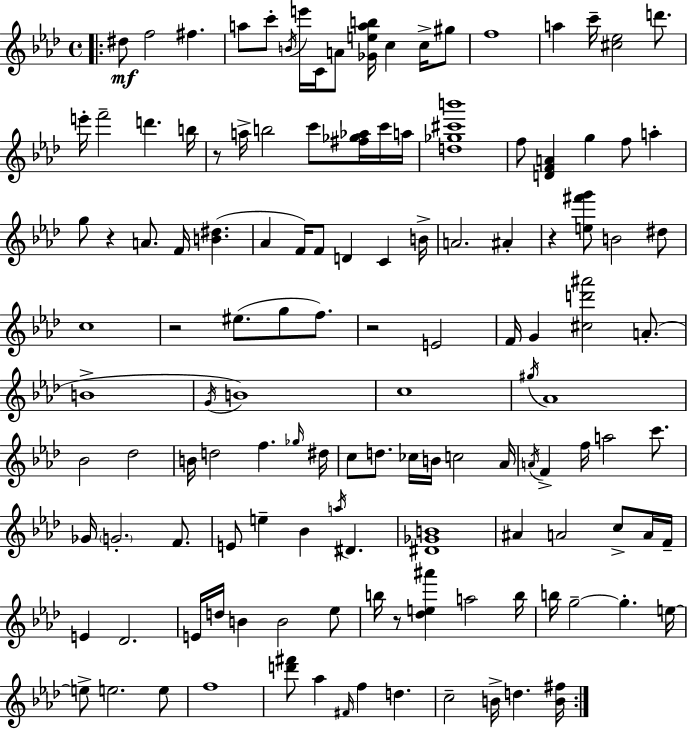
{
  \clef treble
  \time 4/4
  \defaultTimeSignature
  \key f \minor
  \repeat volta 2 { \bar ".|:" dis''8\mf f''2 fis''4. | a''8 c'''8-. \acciaccatura { b'16 } e'''16 c'16 a'8 <ges' e'' a'' b''>16 c''4 c''16-> gis''8 | f''1 | a''4 c'''16-- <cis'' ees''>2 d'''8. | \break e'''16-. f'''2-- d'''4. b''16 | r8 a''16-> b''2 c'''8 <fis'' ges'' aes''>16 c'''16 a''16 | <d'' ges'' cis''' b'''>1 | f''8 <d' f' a'>4 g''4 f''8 a''4-. | \break g''8 r4 a'8. f'16 <b' dis''>4.( | aes'4 f'16) f'8 d'4 c'4 b'16-> | a'2. ais'4-. | r4 <e'' fis''' g'''>8 b'2 dis''8 | \break c''1 | r2 eis''8.( g''8 f''8.) | r2 e'2 | f'16 g'4 <cis'' d''' ais'''>2 a'8.-.( | \break b'1-> | \acciaccatura { g'16 }) b'1 | c''1 | \acciaccatura { gis''16 } aes'1 | \break bes'2 des''2 | b'16 d''2 f''4. \grace { ges''16 } dis''16 | c''8 d''8. ces''16 b'16 c''2 aes'16 | \acciaccatura { a'16 } f'4-> f''16 a''2 c'''8. | \break ges'16 \parenthesize g'2.-. f'8. | e'8 e''4-- bes'4 \acciaccatura { a''16 } dis'4. | <dis' ges' b'>1 | ais'4 a'2 c''8-> a'16 f'16-- | \break e'4 des'2. | e'16 d''16 b'4 b'2 ees''8 | b''16 r8 <des'' e'' ais'''>4 a''2 b''16 | b''16 g''2--~ g''4.-. e''16~ | \break e''8-> e''2. e''8 | f''1 | <d''' fis'''>8 aes''4 \grace { fis'16 } f''4 d''4. | c''2-- b'16-> d''4. <b' fis''>16 | \break }
}